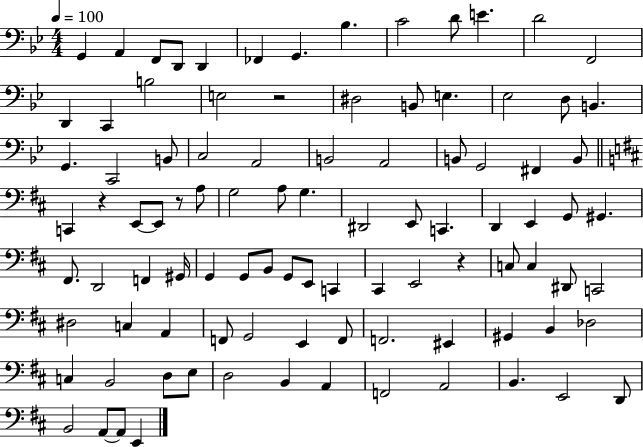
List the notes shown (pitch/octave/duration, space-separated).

G2/q A2/q F2/e D2/e D2/q Fb2/q G2/q. Bb3/q. C4/h D4/e E4/q. D4/h F2/h D2/q C2/q B3/h E3/h R/h D#3/h B2/e E3/q. Eb3/h D3/e B2/q. G2/q. C2/h B2/e C3/h A2/h B2/h A2/h B2/e G2/h F#2/q B2/e C2/q R/q E2/e E2/e R/e A3/e G3/h A3/e G3/q. D#2/h E2/e C2/q. D2/q E2/q G2/e G#2/q. F#2/e. D2/h F2/q G#2/s G2/q G2/e B2/e G2/e E2/e C2/q C#2/q E2/h R/q C3/e C3/q D#2/e C2/h D#3/h C3/q A2/q F2/e G2/h E2/q F2/e F2/h. E#2/q G#2/q B2/q Db3/h C3/q B2/h D3/e E3/e D3/h B2/q A2/q F2/h A2/h B2/q. E2/h D2/e B2/h A2/e A2/e E2/q